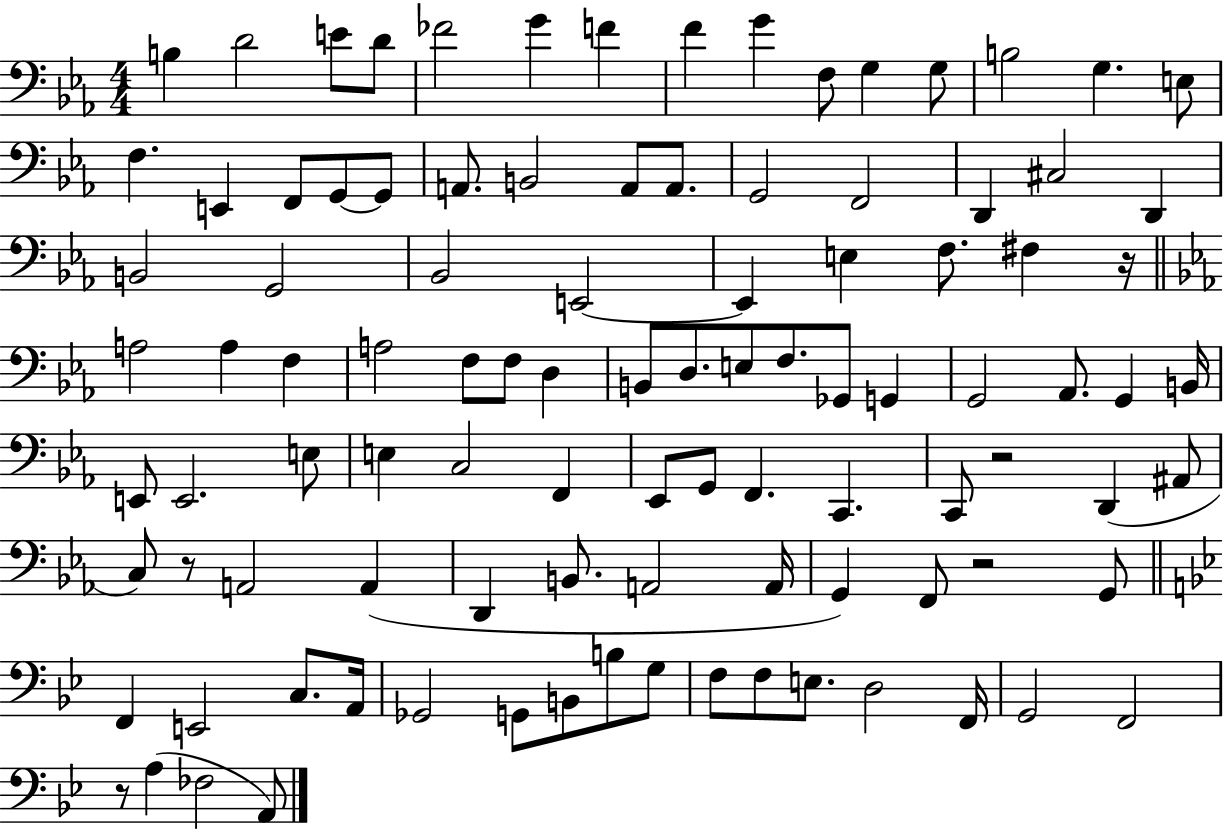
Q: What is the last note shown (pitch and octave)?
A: A2